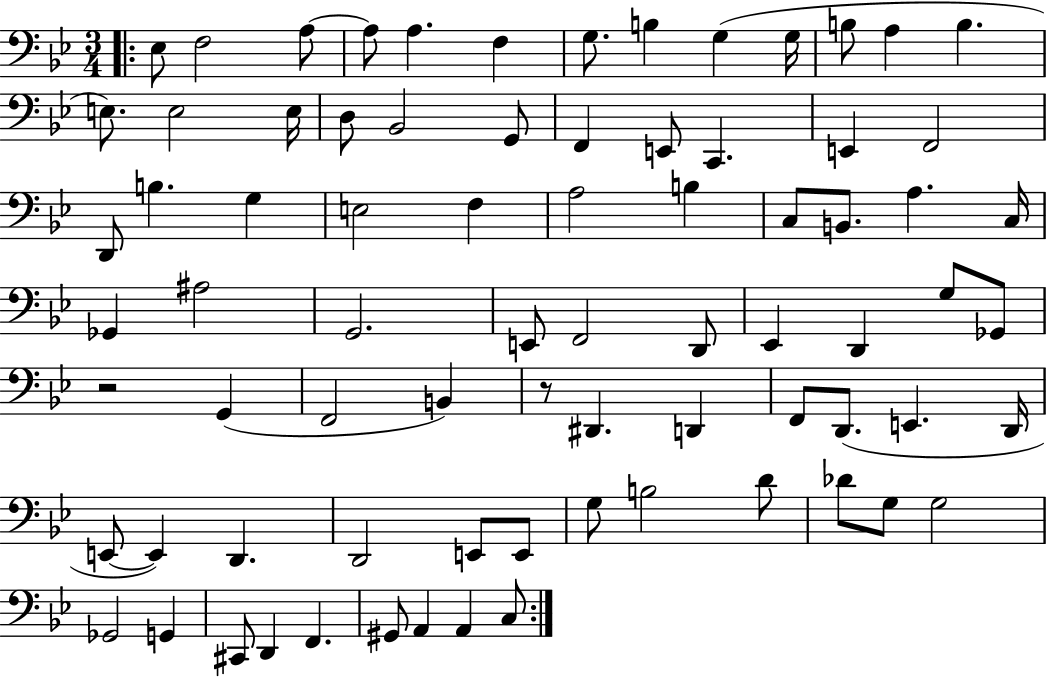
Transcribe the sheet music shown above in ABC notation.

X:1
T:
M:3/4
L:1/8
K:Bb clef=bass
|: E, F,4 A,- | A, A,3 F,2 | G,3/2 =B,2 (G,2 G,/2 | =B, A,2 =B,3 |
=E,3/2) =E,4 =E,/2 | D, B,,4 G,, | F,,2 =E,, C,,3 | =E,,2 F,,4 |
D,, =B,3 G,2 | =E,4 F,2 | A,4 =B,2 | C, =B,,3/2 A,3 C,/2 |
_G,,2 ^A,4 | G,,6 | =E,, F,,4 D,, | E,,2 D,,2 G, _G,, |
z4 (G,,2 | F,,4 =B,,2) | z ^D,,3 =D,,2 | F,, (D,,3/2 =E,,3 D,,/2 |
=E,,- =E,,2) D,,3 | D,,4 =E,, =E,, | G, =B,4 D | _D G, G,4 |
_G,,4 =G,,2 | ^C,, D,,2 F,,3 | ^G,, A,,2 A,,2 C, :|